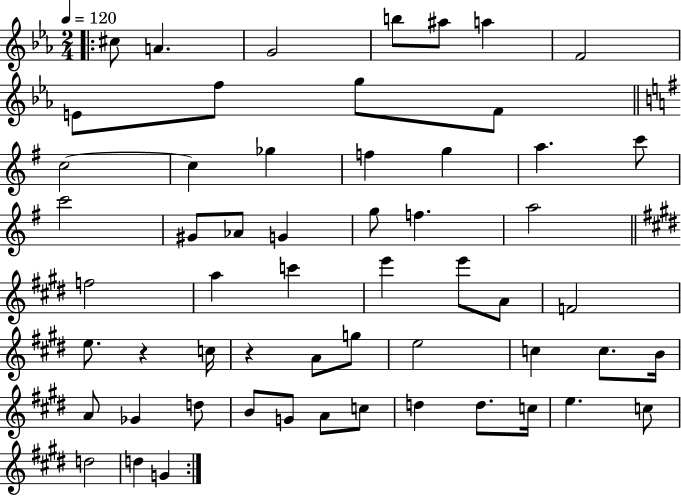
C#5/e A4/q. G4/h B5/e A#5/e A5/q F4/h E4/e F5/e G5/e F4/e C5/h C5/q Gb5/q F5/q G5/q A5/q. C6/e C6/h G#4/e Ab4/e G4/q G5/e F5/q. A5/h F5/h A5/q C6/q E6/q E6/e A4/e F4/h E5/e. R/q C5/s R/q A4/e G5/e E5/h C5/q C5/e. B4/s A4/e Gb4/q D5/e B4/e G4/e A4/e C5/e D5/q D5/e. C5/s E5/q. C5/e D5/h D5/q G4/q